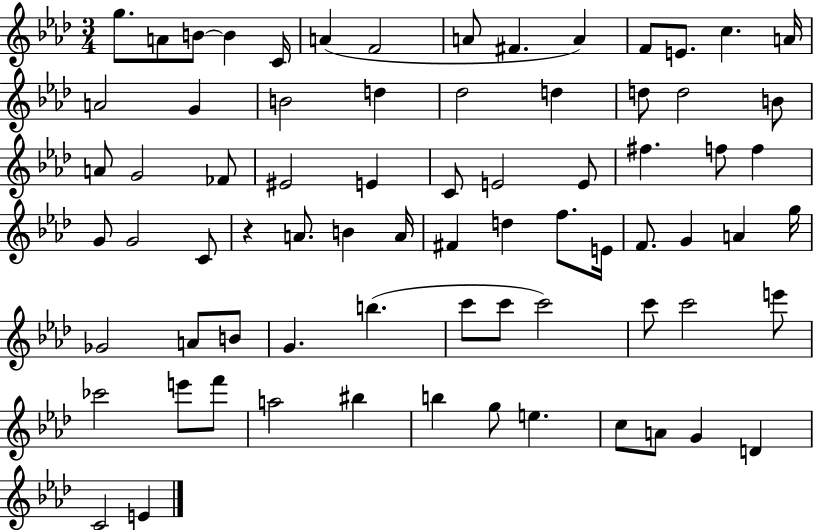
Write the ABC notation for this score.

X:1
T:
M:3/4
L:1/8
K:Ab
g3/2 =A =B- =B2 C/2 | (=A2 F4 | =A ^F3 =A2) | F =E3/2 c3 =A/2 |
=A4 G2 | =B4 =d2 | d4 =d2 | =d =d4 =B |
=A G4 _F | ^E4 =E2 | C =E4 =E | ^f3 =f =f2 |
G G4 C | z2 =A3/2 =B2 =A/2 | ^F2 =d2 =f3/2 =E/2 | F3/2 G2 =A2 g/2 |
_G4 =A =B | G3 (=b3 | c' c' c'4) | c' c'4 =e' |
_c'4 =e' f' | =a4 ^b2 | =b2 g =e3 | c =A G2 =D2 |
C4 =E2 |]